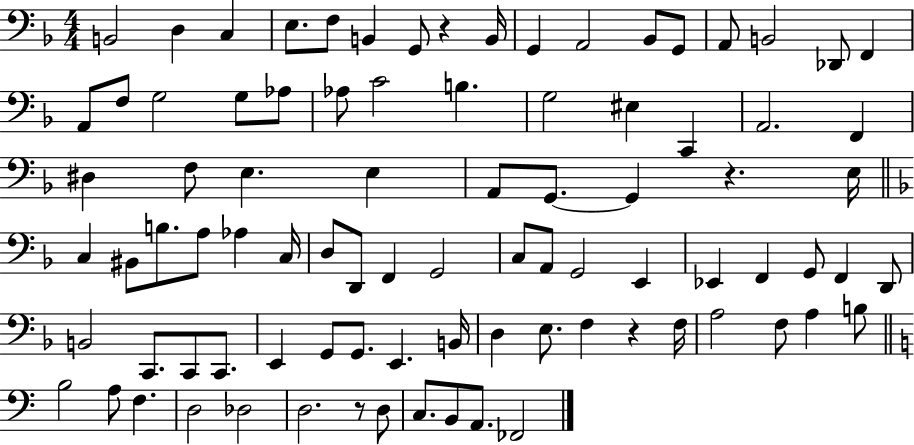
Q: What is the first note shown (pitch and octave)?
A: B2